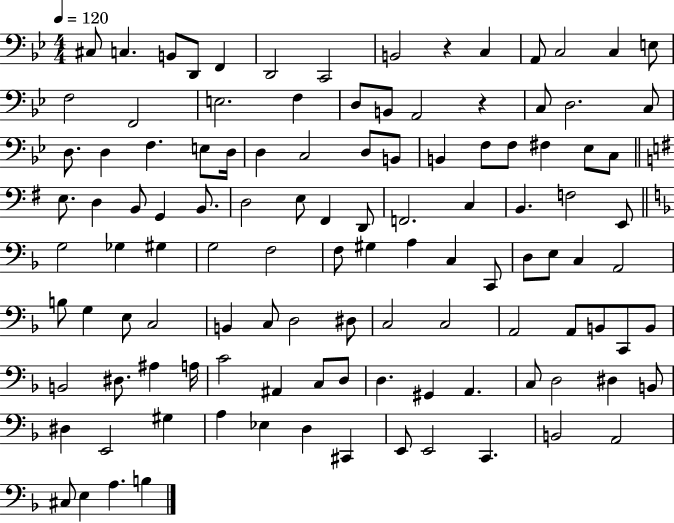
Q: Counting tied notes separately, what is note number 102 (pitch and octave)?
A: D3